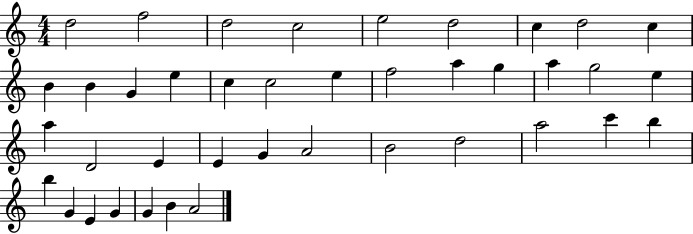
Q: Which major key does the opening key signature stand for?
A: C major